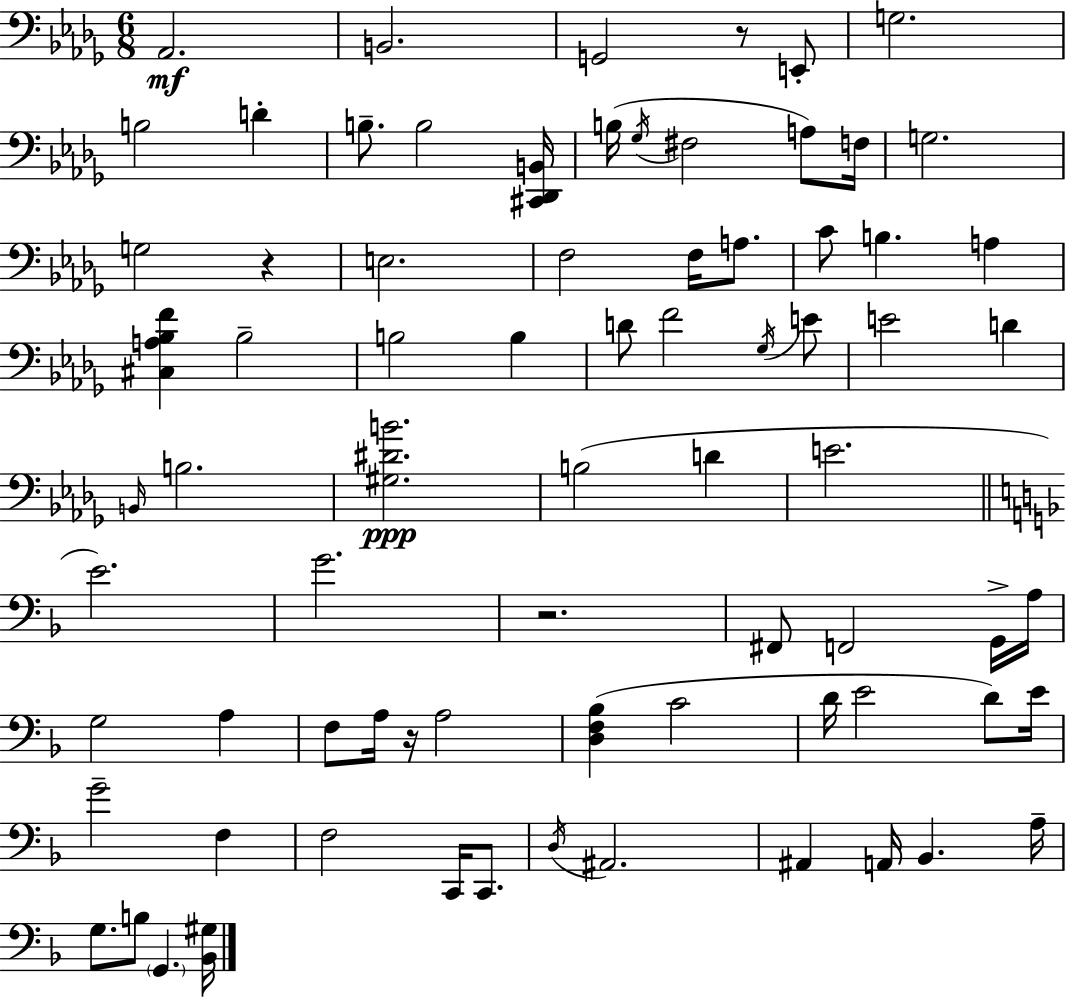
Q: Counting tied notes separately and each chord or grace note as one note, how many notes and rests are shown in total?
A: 76